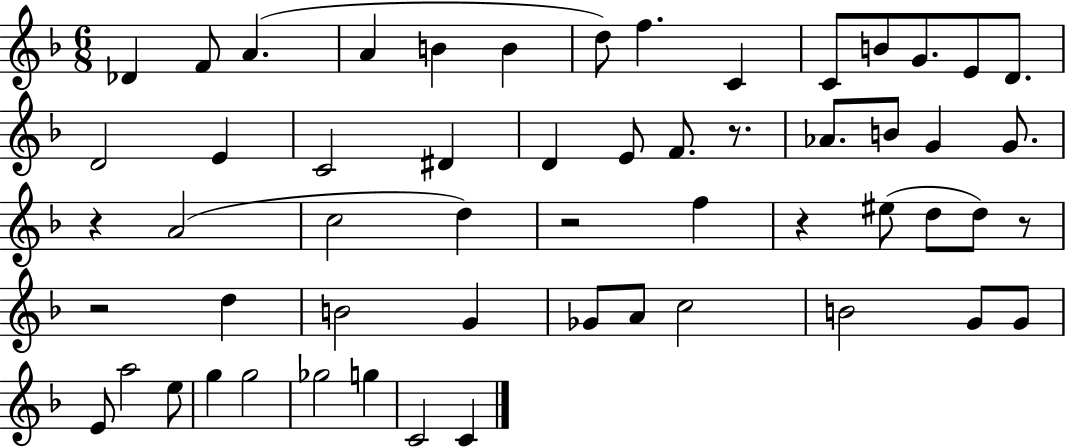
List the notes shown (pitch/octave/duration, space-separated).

Db4/q F4/e A4/q. A4/q B4/q B4/q D5/e F5/q. C4/q C4/e B4/e G4/e. E4/e D4/e. D4/h E4/q C4/h D#4/q D4/q E4/e F4/e. R/e. Ab4/e. B4/e G4/q G4/e. R/q A4/h C5/h D5/q R/h F5/q R/q E#5/e D5/e D5/e R/e R/h D5/q B4/h G4/q Gb4/e A4/e C5/h B4/h G4/e G4/e E4/e A5/h E5/e G5/q G5/h Gb5/h G5/q C4/h C4/q